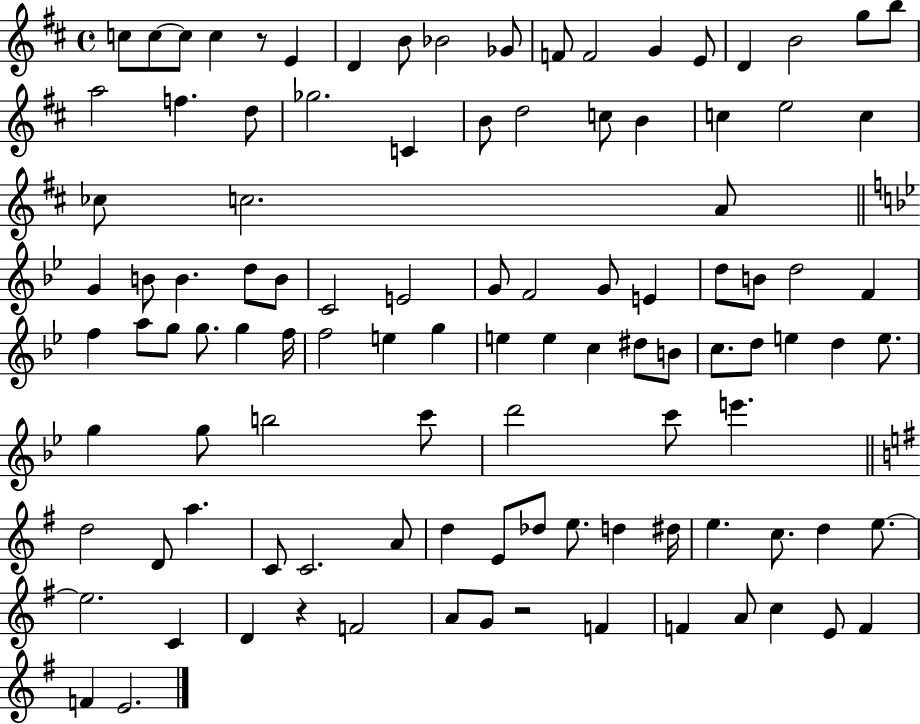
X:1
T:
M:C
L:1/8
K:D
=c =c- =c =c2 z E2 | D2 B _B4 _G | =F =F4 G2 E | D2 B4 g b |
a4 =f3 d | _g6 =C2 | B d4 =c B2 | =c2 e4 =c2 |
_c =c6 A ||
K:Bb
G2 =B =B3 d =B | C4 =E4 | G F4 G =E2 | d =B d4 F2 |
f2 a g g3/2 g2 f/2 | f4 =e2 g2 | =e2 =e2 c2 ^d =B | c3/2 d =e2 d2 =e3/2 |
g2 g =b4 c' | d'4 c' =e'3 ||
K:G
d4 D a3 | C C6 A | d2 E _d e3/2 =d2 ^d/2 | e3 c3/2 d2 e3/2- |
e6 C2 | D2 z2 =F4 | A G z4 =F2 | =F2 A c2 E =F2 |
=F2 E6 |]